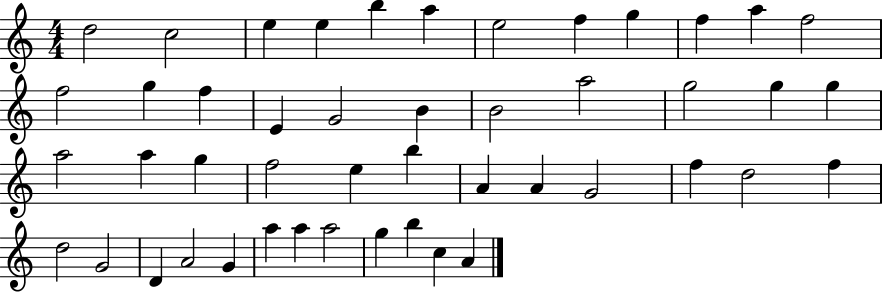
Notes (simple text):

D5/h C5/h E5/q E5/q B5/q A5/q E5/h F5/q G5/q F5/q A5/q F5/h F5/h G5/q F5/q E4/q G4/h B4/q B4/h A5/h G5/h G5/q G5/q A5/h A5/q G5/q F5/h E5/q B5/q A4/q A4/q G4/h F5/q D5/h F5/q D5/h G4/h D4/q A4/h G4/q A5/q A5/q A5/h G5/q B5/q C5/q A4/q